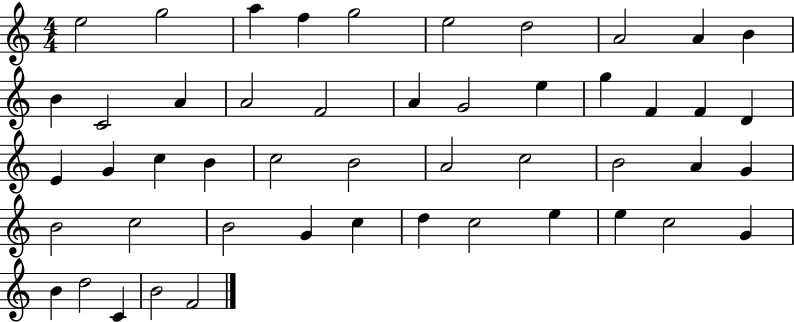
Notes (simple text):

E5/h G5/h A5/q F5/q G5/h E5/h D5/h A4/h A4/q B4/q B4/q C4/h A4/q A4/h F4/h A4/q G4/h E5/q G5/q F4/q F4/q D4/q E4/q G4/q C5/q B4/q C5/h B4/h A4/h C5/h B4/h A4/q G4/q B4/h C5/h B4/h G4/q C5/q D5/q C5/h E5/q E5/q C5/h G4/q B4/q D5/h C4/q B4/h F4/h